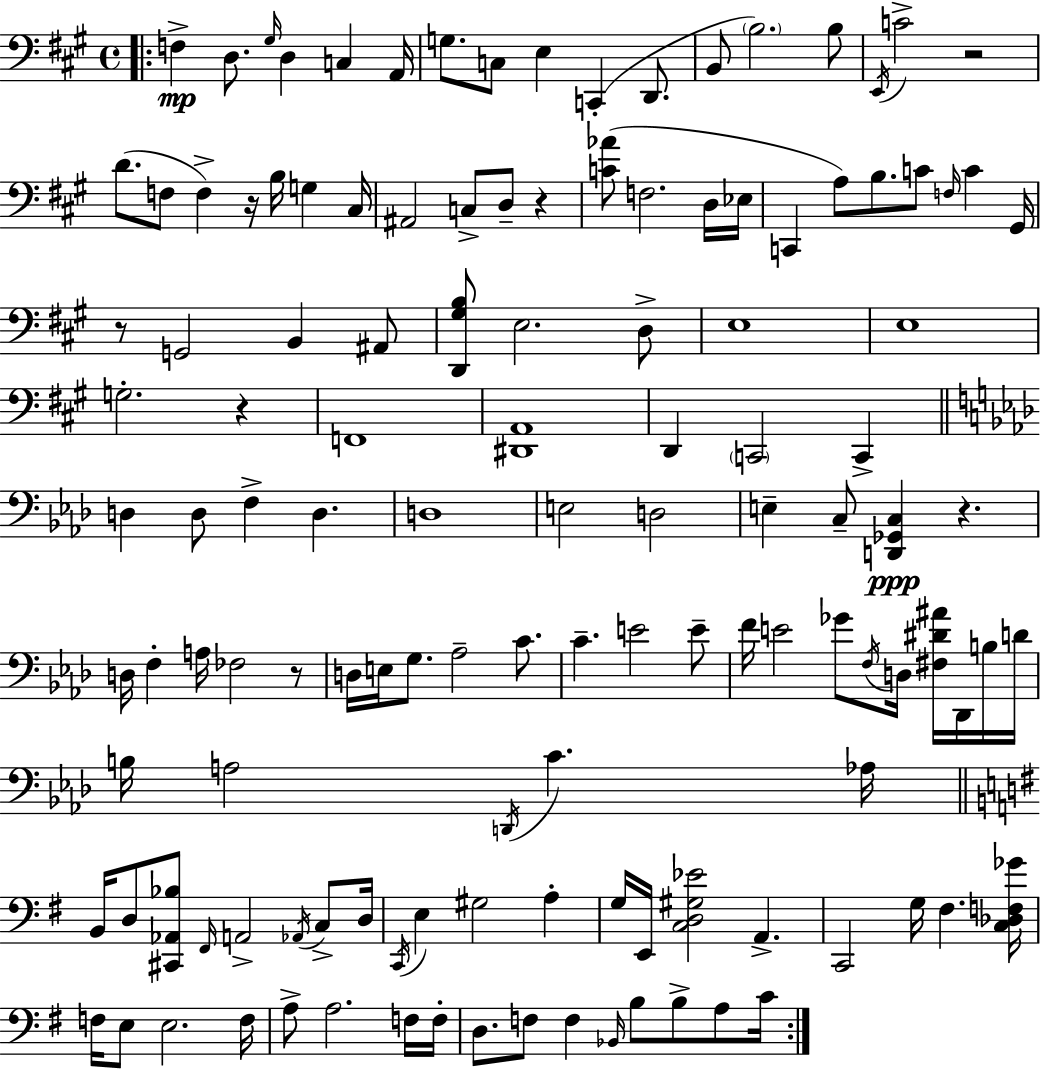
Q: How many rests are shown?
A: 7